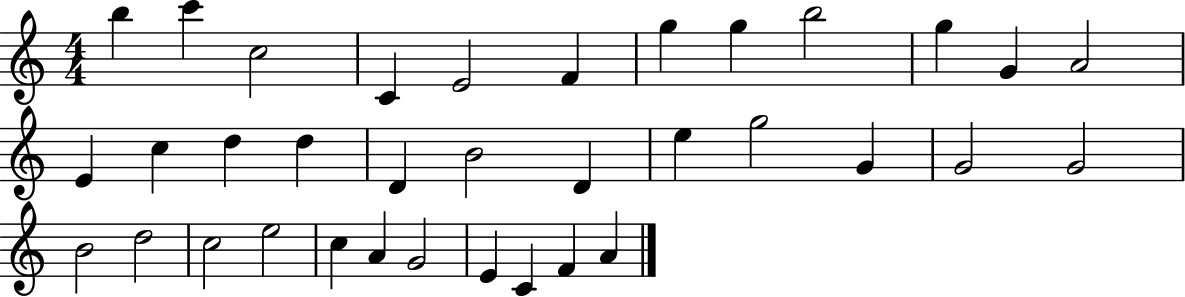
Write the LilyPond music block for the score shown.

{
  \clef treble
  \numericTimeSignature
  \time 4/4
  \key c \major
  b''4 c'''4 c''2 | c'4 e'2 f'4 | g''4 g''4 b''2 | g''4 g'4 a'2 | \break e'4 c''4 d''4 d''4 | d'4 b'2 d'4 | e''4 g''2 g'4 | g'2 g'2 | \break b'2 d''2 | c''2 e''2 | c''4 a'4 g'2 | e'4 c'4 f'4 a'4 | \break \bar "|."
}